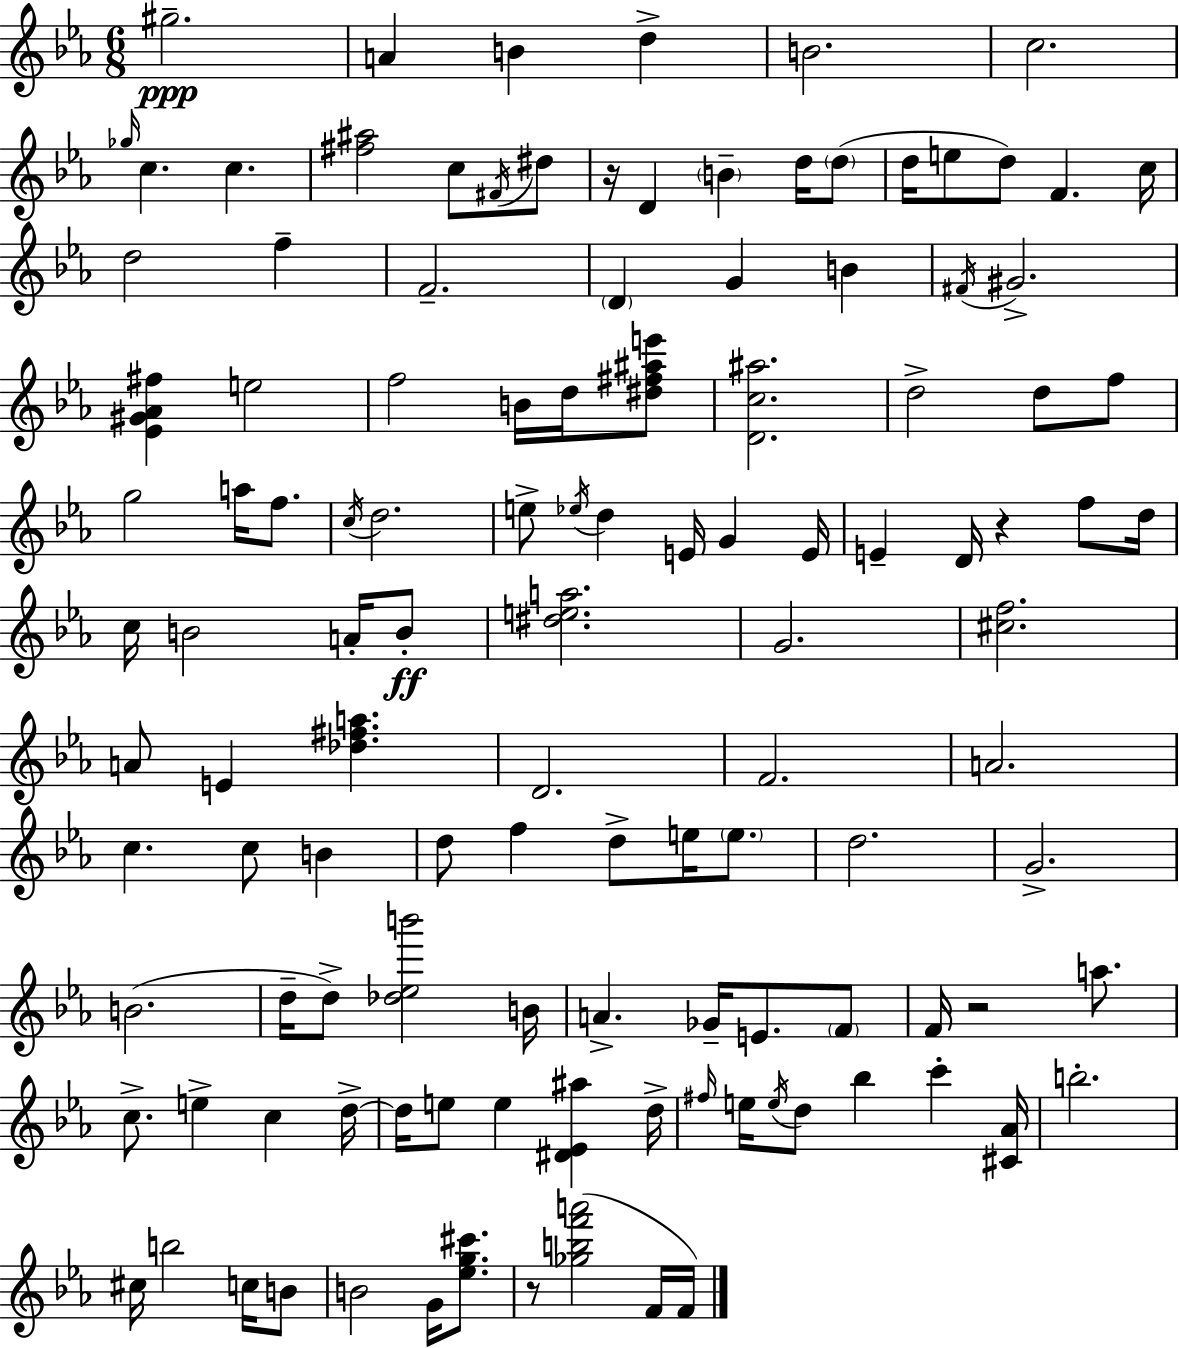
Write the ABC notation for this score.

X:1
T:
M:6/8
L:1/8
K:Eb
!ppp!!tenuto!^g6 | =A2 =B2 !accent!d2 | =B6 | c6 |
{_g/2} c3 c3 | [^f^a]4 c {/^F/2} ^d | z/2 D2 !tenuto!=B2 d/2 (d | d/2 =e d) F3 c/2 |
d4 !tenuto!f2 | !tenuto!F6 | D2 G2 =B2 | {/^F/2} !accent!^G6 |
[E^GA^f]2 =e4 | f4 =B/2 d/2 [^d^f^a=e'] | [Dc^a]6 | !accent!d4 d f |
g4 =a/2 f3/2 | {/c/2} d6 | !accent!=e {/_e/2} d2 =E/2 G2 =E/2 | !tenuto!=E2 D/2 z2 f d/2 |
c/2 =B4 .=A/2 !ff!.=B | [^d=e=a]6 | G6 | [^cf]6 |
=A =E2 [_d^f=a]3 | D6 | F6 | =A6 |
c3 c =B2 | d f2 !accent!d =e/2 =e3/2 | d6 | !accent!G6 |
(=B6 | !tenuto!d/2 !accent!d) [_de=b']4 =B/2 | !accent!=A3 !tenuto!_G/2 =E3/2 F | F/2 z4 =a3/2 |
!accent!c3/2 !accent!=e2 c2 !accent!d/2- | d/2 =e =e2 [^D_E^a]2 !accent!=d/2 | {^f/2} =e/2 {/=e/2} d b2 .c'2 [^CA]/2 | .=b6 |
^c/2 =b4 =c/2 =B | =B4 G/2 [eg^c']3/2 | z ([_g=bf'=a']4 F/2 F/2) |]